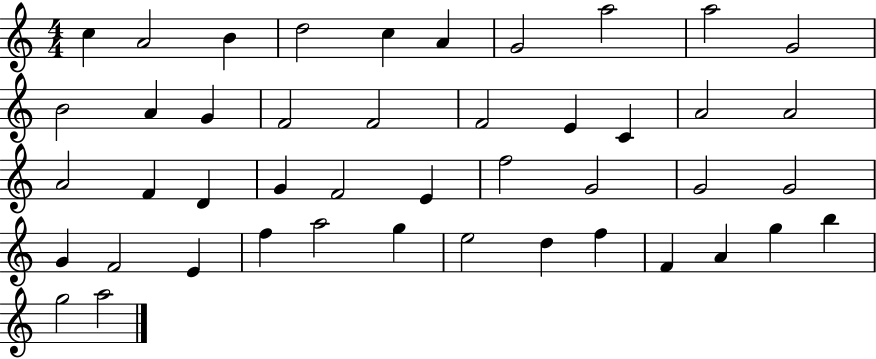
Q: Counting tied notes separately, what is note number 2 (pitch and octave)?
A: A4